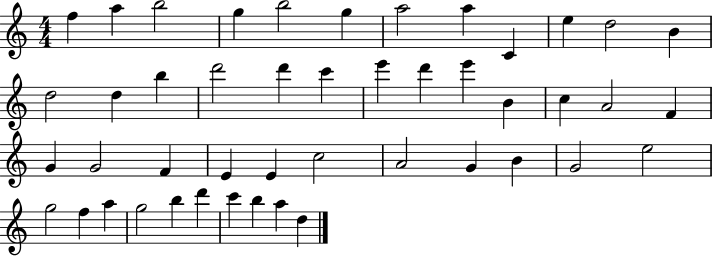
{
  \clef treble
  \numericTimeSignature
  \time 4/4
  \key c \major
  f''4 a''4 b''2 | g''4 b''2 g''4 | a''2 a''4 c'4 | e''4 d''2 b'4 | \break d''2 d''4 b''4 | d'''2 d'''4 c'''4 | e'''4 d'''4 e'''4 b'4 | c''4 a'2 f'4 | \break g'4 g'2 f'4 | e'4 e'4 c''2 | a'2 g'4 b'4 | g'2 e''2 | \break g''2 f''4 a''4 | g''2 b''4 d'''4 | c'''4 b''4 a''4 d''4 | \bar "|."
}